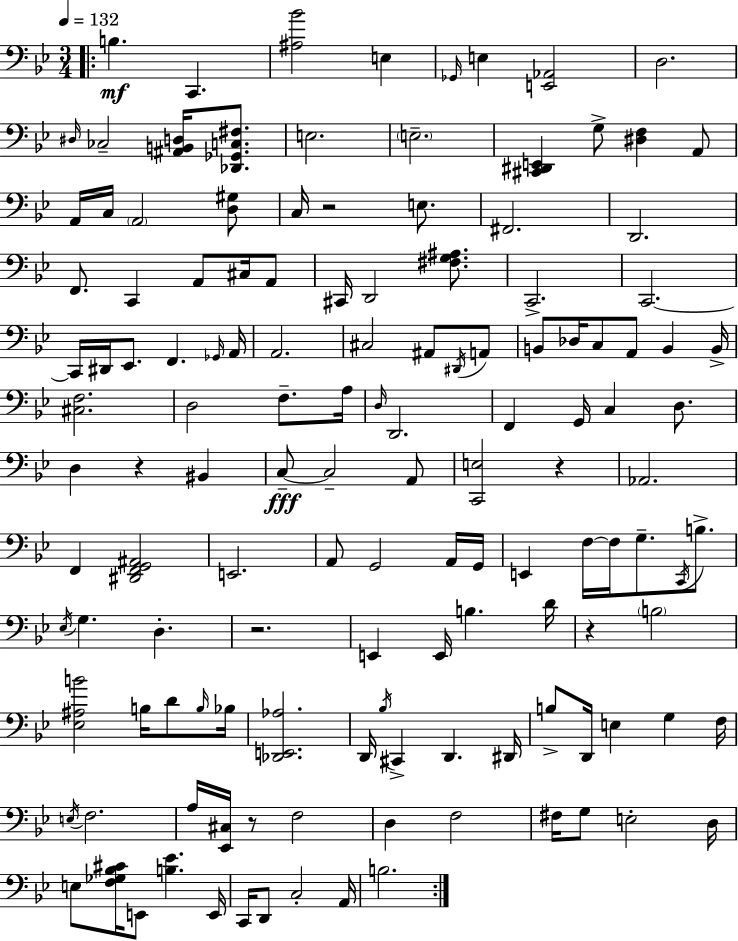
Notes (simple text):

B3/q. C2/q. [A#3,Bb4]/h E3/q {Gb2/s} E3/q [E2,Ab2]/h D3/h. {D#3/s} Cb3/h [A#2,B2,D3]/s [Db2,Gb2,C3,F#3]/e. E3/h. E3/h. [C#2,D#2,E2]/q G3/e [D#3,F3]/q A2/e A2/s C3/s A2/h [D3,G#3]/e C3/s R/h E3/e. F#2/h. D2/h. F2/e. C2/q A2/e C#3/s A2/e C#2/s D2/h [F#3,G3,A#3]/e. C2/h. C2/h. C2/s D#2/s Eb2/e. F2/q. {Gb2/s} A2/s A2/h. C#3/h A#2/e {D#2/s} A2/e B2/e Db3/s C3/e A2/e B2/q B2/s [C#3,F3]/h. D3/h F3/e. A3/s {D3/s} D2/h. F2/q G2/s C3/q D3/e. D3/q R/q B#2/q C3/e C3/h A2/e [C2,E3]/h R/q Ab2/h. F2/q [D#2,F2,G2,A#2]/h E2/h. A2/e G2/h A2/s G2/s E2/q F3/s F3/s G3/e. {C2/s} B3/e. {Eb3/s} G3/q. D3/q. R/h. E2/q E2/s B3/q. D4/s R/q B3/h [Eb3,A#3,B4]/h B3/s D4/e {B3/s} Bb3/s [Db2,E2,Ab3]/h. D2/s {Bb3/s} C#2/q D2/q. D#2/s B3/e D2/s E3/q G3/q F3/s {E3/s} F3/h. A3/s [Eb2,C#3]/s R/e F3/h D3/q F3/h F#3/s G3/e E3/h D3/s E3/e [F3,Gb3,Bb3,C#4]/s E2/e [B3,Eb4]/q. E2/s C2/s D2/e C3/h A2/s B3/h.